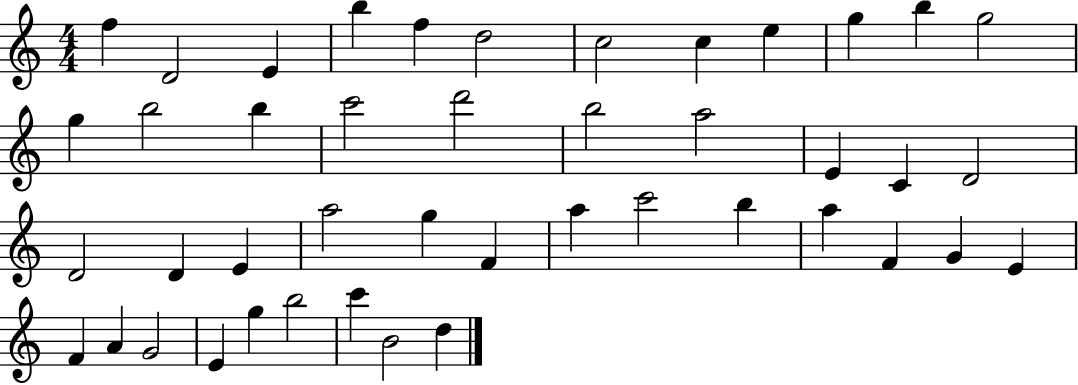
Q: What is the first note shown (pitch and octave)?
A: F5